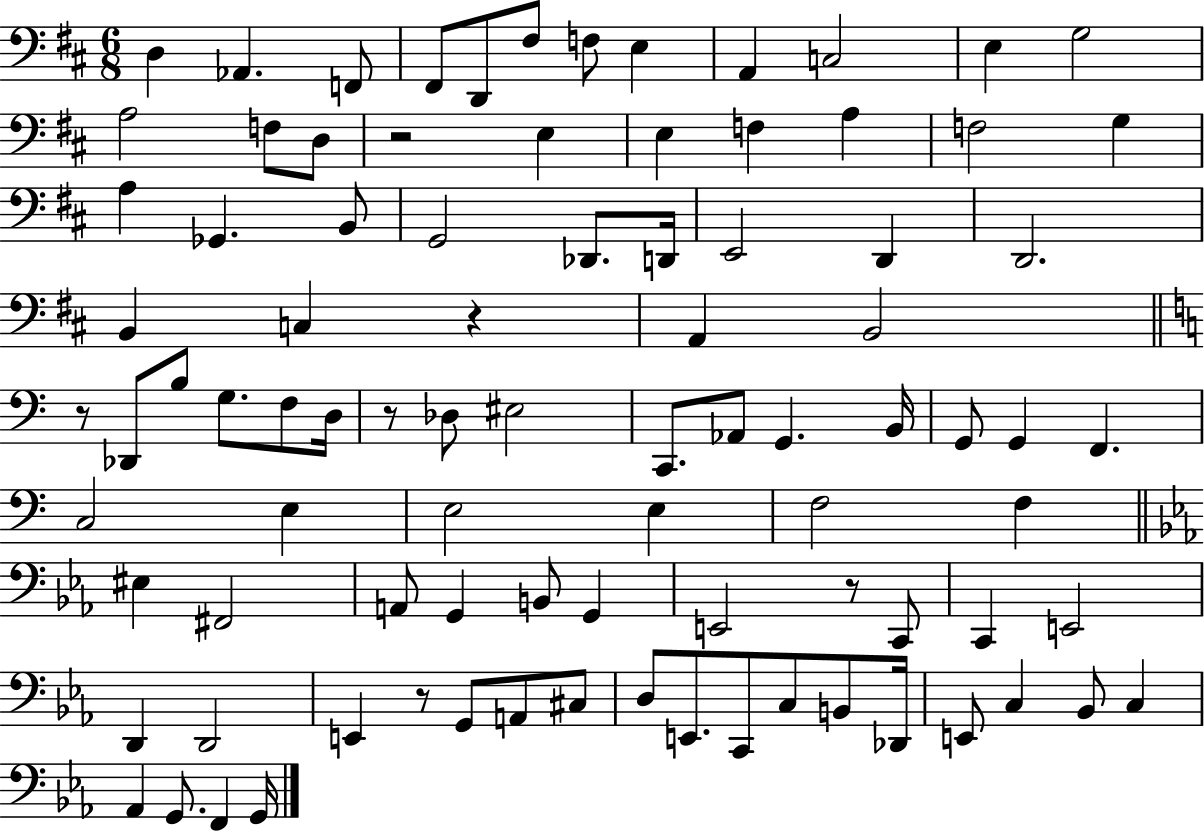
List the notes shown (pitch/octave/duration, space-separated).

D3/q Ab2/q. F2/e F#2/e D2/e F#3/e F3/e E3/q A2/q C3/h E3/q G3/h A3/h F3/e D3/e R/h E3/q E3/q F3/q A3/q F3/h G3/q A3/q Gb2/q. B2/e G2/h Db2/e. D2/s E2/h D2/q D2/h. B2/q C3/q R/q A2/q B2/h R/e Db2/e B3/e G3/e. F3/e D3/s R/e Db3/e E#3/h C2/e. Ab2/e G2/q. B2/s G2/e G2/q F2/q. C3/h E3/q E3/h E3/q F3/h F3/q E#3/q F#2/h A2/e G2/q B2/e G2/q E2/h R/e C2/e C2/q E2/h D2/q D2/h E2/q R/e G2/e A2/e C#3/e D3/e E2/e. C2/e C3/e B2/e Db2/s E2/e C3/q Bb2/e C3/q Ab2/q G2/e. F2/q G2/s